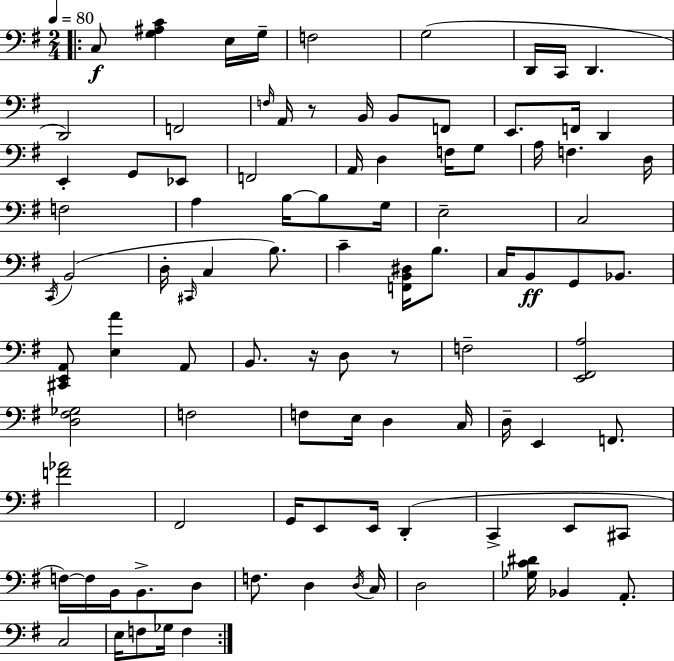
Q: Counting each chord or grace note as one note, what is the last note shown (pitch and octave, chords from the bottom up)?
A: F3